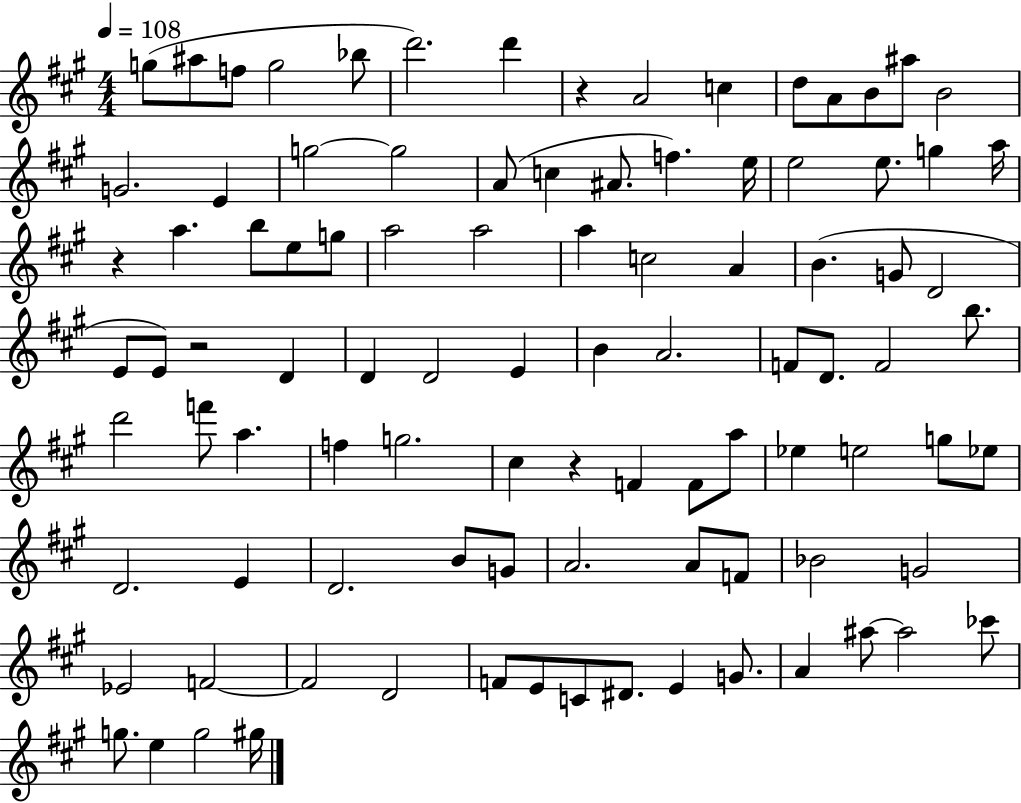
G5/e A#5/e F5/e G5/h Bb5/e D6/h. D6/q R/q A4/h C5/q D5/e A4/e B4/e A#5/e B4/h G4/h. E4/q G5/h G5/h A4/e C5/q A#4/e. F5/q. E5/s E5/h E5/e. G5/q A5/s R/q A5/q. B5/e E5/e G5/e A5/h A5/h A5/q C5/h A4/q B4/q. G4/e D4/h E4/e E4/e R/h D4/q D4/q D4/h E4/q B4/q A4/h. F4/e D4/e. F4/h B5/e. D6/h F6/e A5/q. F5/q G5/h. C#5/q R/q F4/q F4/e A5/e Eb5/q E5/h G5/e Eb5/e D4/h. E4/q D4/h. B4/e G4/e A4/h. A4/e F4/e Bb4/h G4/h Eb4/h F4/h F4/h D4/h F4/e E4/e C4/e D#4/e. E4/q G4/e. A4/q A#5/e A#5/h Cb6/e G5/e. E5/q G5/h G#5/s